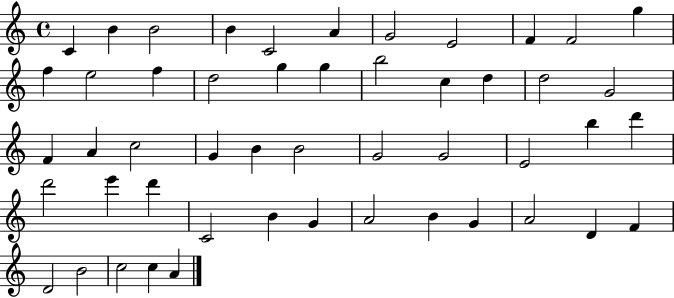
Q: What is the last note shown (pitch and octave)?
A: A4